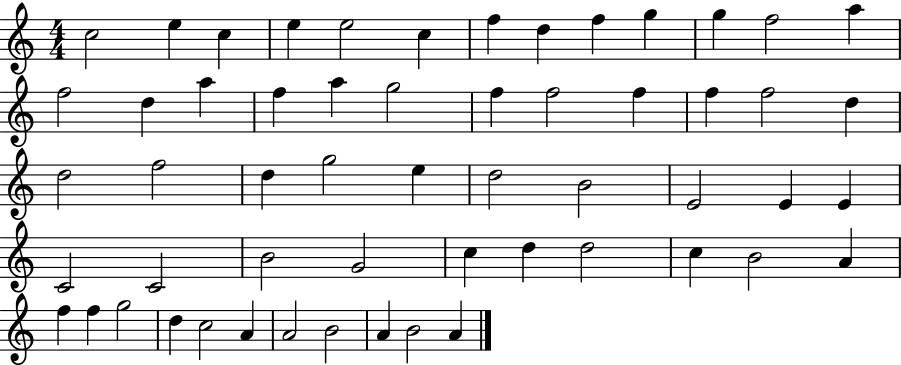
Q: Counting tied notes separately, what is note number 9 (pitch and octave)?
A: F5